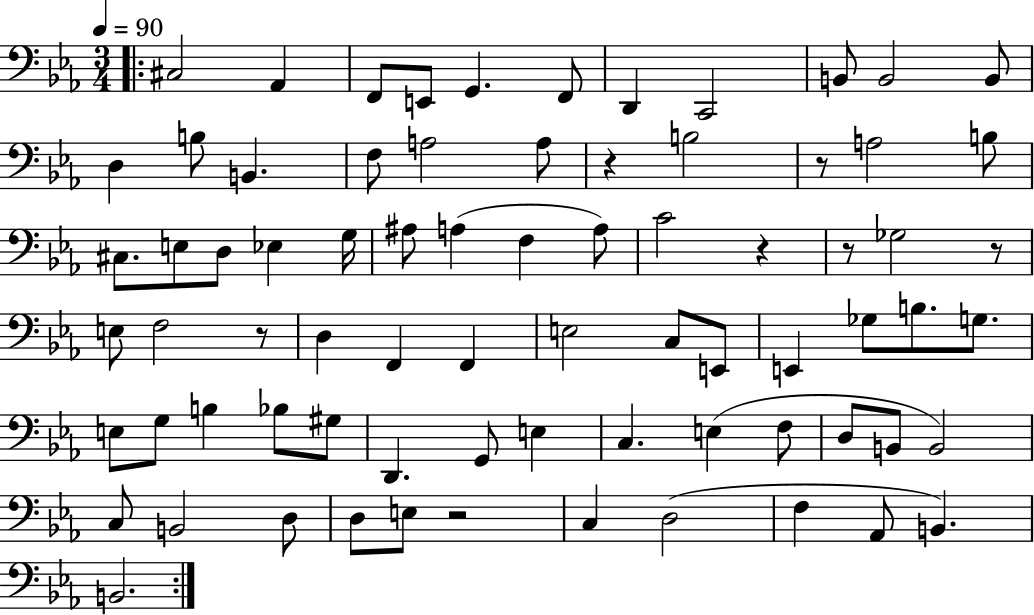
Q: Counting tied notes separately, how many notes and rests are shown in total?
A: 75